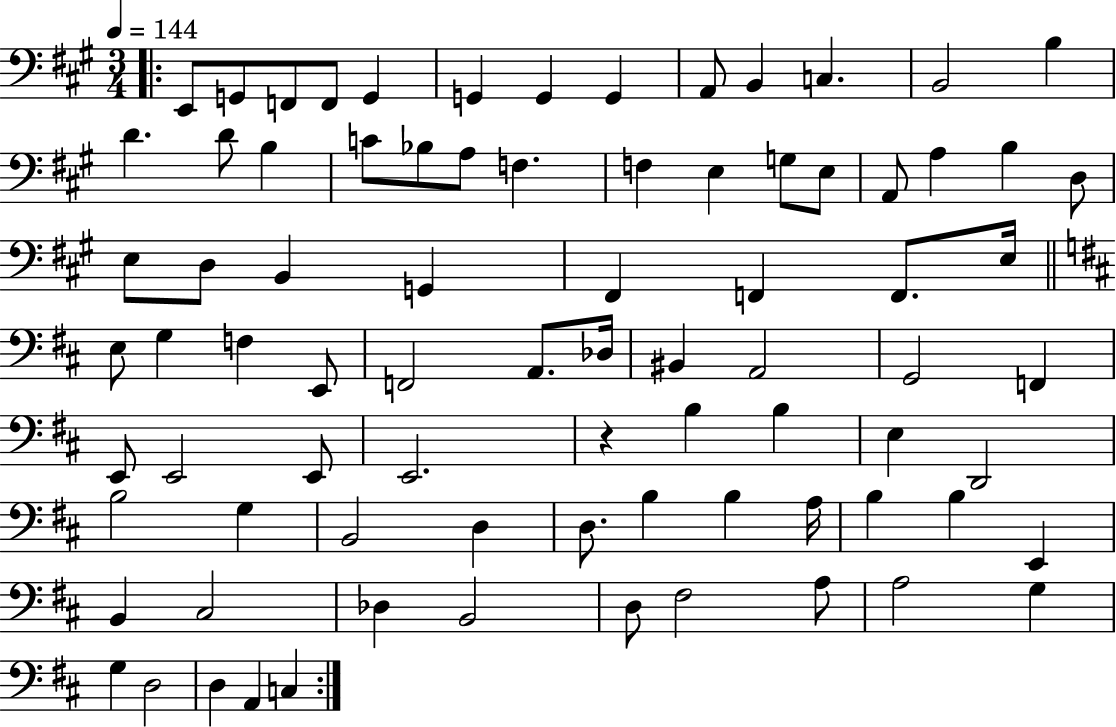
E2/e G2/e F2/e F2/e G2/q G2/q G2/q G2/q A2/e B2/q C3/q. B2/h B3/q D4/q. D4/e B3/q C4/e Bb3/e A3/e F3/q. F3/q E3/q G3/e E3/e A2/e A3/q B3/q D3/e E3/e D3/e B2/q G2/q F#2/q F2/q F2/e. E3/s E3/e G3/q F3/q E2/e F2/h A2/e. Db3/s B#2/q A2/h G2/h F2/q E2/e E2/h E2/e E2/h. R/q B3/q B3/q E3/q D2/h B3/h G3/q B2/h D3/q D3/e. B3/q B3/q A3/s B3/q B3/q E2/q B2/q C#3/h Db3/q B2/h D3/e F#3/h A3/e A3/h G3/q G3/q D3/h D3/q A2/q C3/q